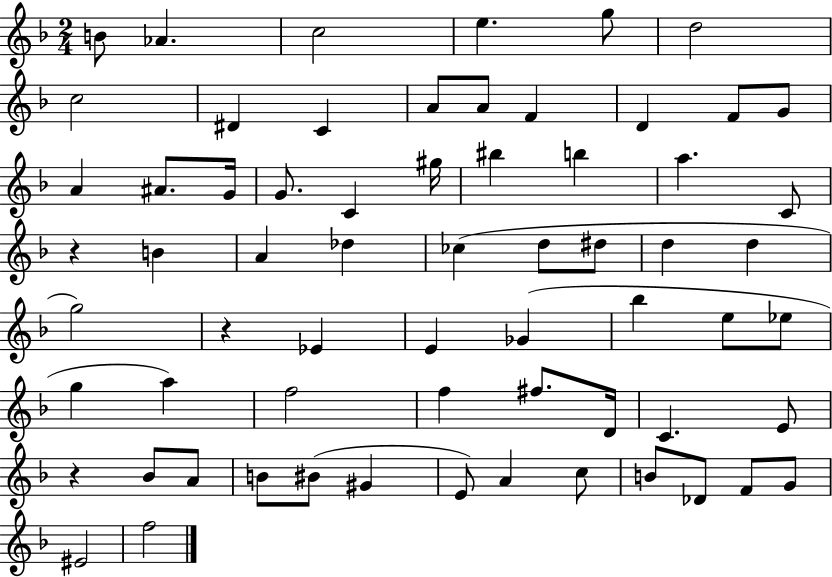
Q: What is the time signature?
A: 2/4